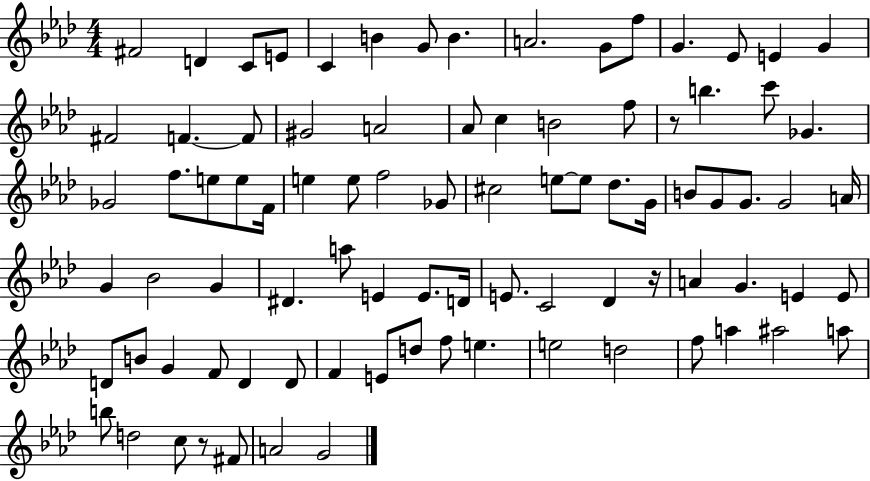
{
  \clef treble
  \numericTimeSignature
  \time 4/4
  \key aes \major
  fis'2 d'4 c'8 e'8 | c'4 b'4 g'8 b'4. | a'2. g'8 f''8 | g'4. ees'8 e'4 g'4 | \break fis'2 f'4.~ f'8 | gis'2 a'2 | aes'8 c''4 b'2 f''8 | r8 b''4. c'''8 ges'4. | \break ges'2 f''8. e''8 e''8 f'16 | e''4 e''8 f''2 ges'8 | cis''2 e''8~ e''8 des''8. g'16 | b'8 g'8 g'8. g'2 a'16 | \break g'4 bes'2 g'4 | dis'4. a''8 e'4 e'8. d'16 | e'8. c'2 des'4 r16 | a'4 g'4. e'4 e'8 | \break d'8 b'8 g'4 f'8 d'4 d'8 | f'4 e'8 d''8 f''8 e''4. | e''2 d''2 | f''8 a''4 ais''2 a''8 | \break b''8 d''2 c''8 r8 fis'8 | a'2 g'2 | \bar "|."
}